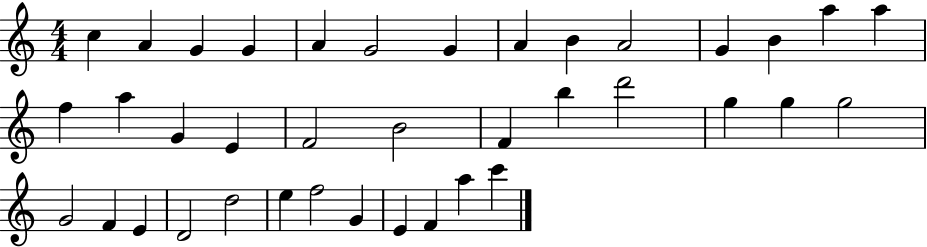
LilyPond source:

{
  \clef treble
  \numericTimeSignature
  \time 4/4
  \key c \major
  c''4 a'4 g'4 g'4 | a'4 g'2 g'4 | a'4 b'4 a'2 | g'4 b'4 a''4 a''4 | \break f''4 a''4 g'4 e'4 | f'2 b'2 | f'4 b''4 d'''2 | g''4 g''4 g''2 | \break g'2 f'4 e'4 | d'2 d''2 | e''4 f''2 g'4 | e'4 f'4 a''4 c'''4 | \break \bar "|."
}